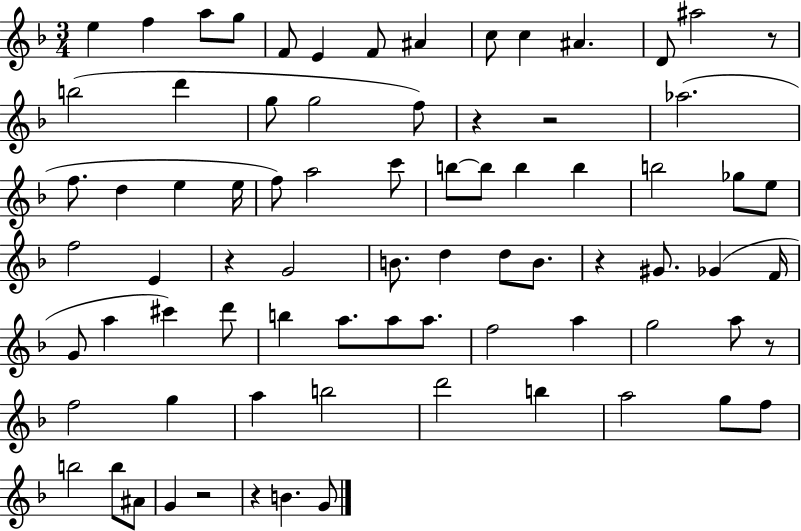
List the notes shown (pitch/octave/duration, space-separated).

E5/q F5/q A5/e G5/e F4/e E4/q F4/e A#4/q C5/e C5/q A#4/q. D4/e A#5/h R/e B5/h D6/q G5/e G5/h F5/e R/q R/h Ab5/h. F5/e. D5/q E5/q E5/s F5/e A5/h C6/e B5/e B5/e B5/q B5/q B5/h Gb5/e E5/e F5/h E4/q R/q G4/h B4/e. D5/q D5/e B4/e. R/q G#4/e. Gb4/q F4/s G4/e A5/q C#6/q D6/e B5/q A5/e. A5/e A5/e. F5/h A5/q G5/h A5/e R/e F5/h G5/q A5/q B5/h D6/h B5/q A5/h G5/e F5/e B5/h B5/e A#4/e G4/q R/h R/q B4/q. G4/e